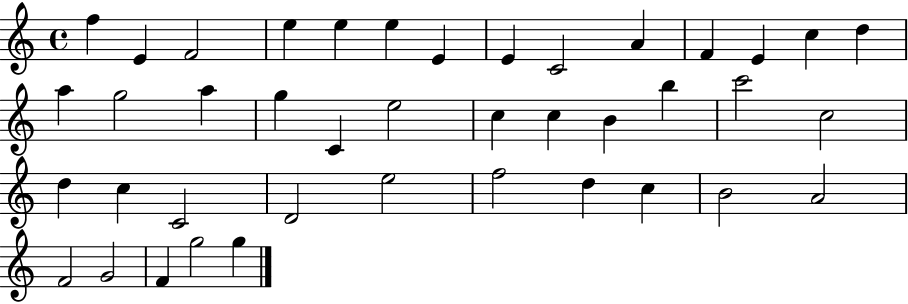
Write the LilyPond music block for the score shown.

{
  \clef treble
  \time 4/4
  \defaultTimeSignature
  \key c \major
  f''4 e'4 f'2 | e''4 e''4 e''4 e'4 | e'4 c'2 a'4 | f'4 e'4 c''4 d''4 | \break a''4 g''2 a''4 | g''4 c'4 e''2 | c''4 c''4 b'4 b''4 | c'''2 c''2 | \break d''4 c''4 c'2 | d'2 e''2 | f''2 d''4 c''4 | b'2 a'2 | \break f'2 g'2 | f'4 g''2 g''4 | \bar "|."
}